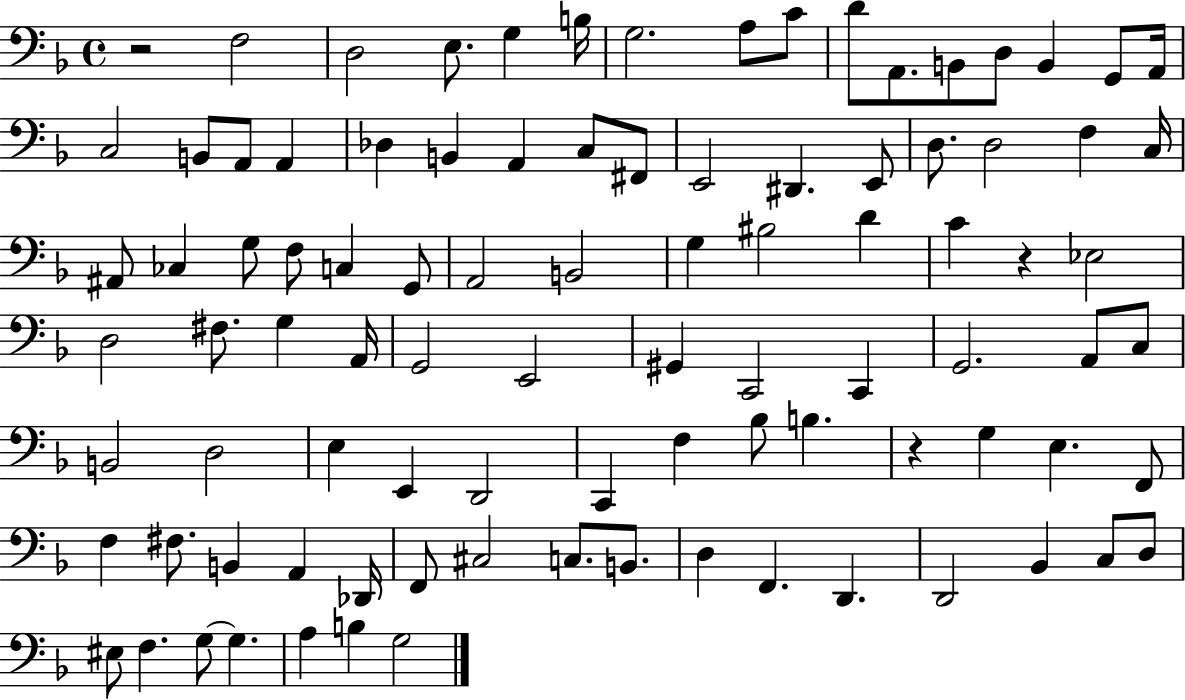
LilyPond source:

{
  \clef bass
  \time 4/4
  \defaultTimeSignature
  \key f \major
  r2 f2 | d2 e8. g4 b16 | g2. a8 c'8 | d'8 a,8. b,8 d8 b,4 g,8 a,16 | \break c2 b,8 a,8 a,4 | des4 b,4 a,4 c8 fis,8 | e,2 dis,4. e,8 | d8. d2 f4 c16 | \break ais,8 ces4 g8 f8 c4 g,8 | a,2 b,2 | g4 bis2 d'4 | c'4 r4 ees2 | \break d2 fis8. g4 a,16 | g,2 e,2 | gis,4 c,2 c,4 | g,2. a,8 c8 | \break b,2 d2 | e4 e,4 d,2 | c,4 f4 bes8 b4. | r4 g4 e4. f,8 | \break f4 fis8. b,4 a,4 des,16 | f,8 cis2 c8. b,8. | d4 f,4. d,4. | d,2 bes,4 c8 d8 | \break eis8 f4. g8~ g4. | a4 b4 g2 | \bar "|."
}